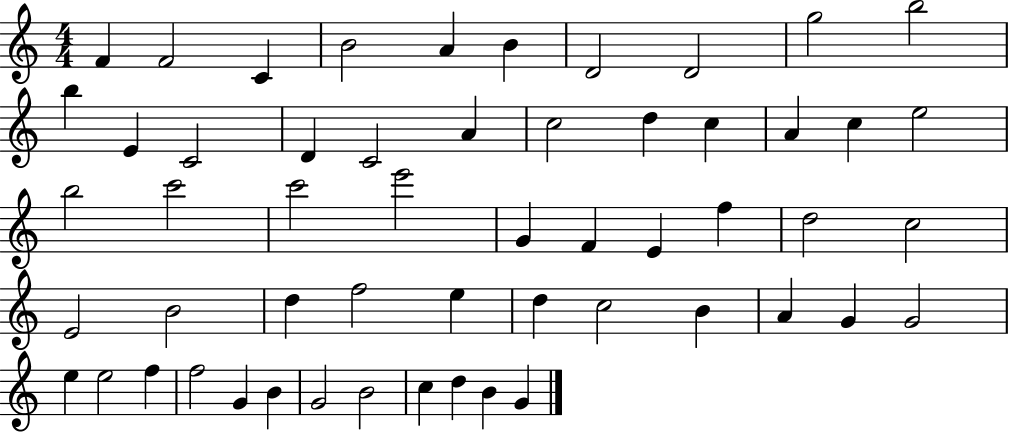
{
  \clef treble
  \numericTimeSignature
  \time 4/4
  \key c \major
  f'4 f'2 c'4 | b'2 a'4 b'4 | d'2 d'2 | g''2 b''2 | \break b''4 e'4 c'2 | d'4 c'2 a'4 | c''2 d''4 c''4 | a'4 c''4 e''2 | \break b''2 c'''2 | c'''2 e'''2 | g'4 f'4 e'4 f''4 | d''2 c''2 | \break e'2 b'2 | d''4 f''2 e''4 | d''4 c''2 b'4 | a'4 g'4 g'2 | \break e''4 e''2 f''4 | f''2 g'4 b'4 | g'2 b'2 | c''4 d''4 b'4 g'4 | \break \bar "|."
}